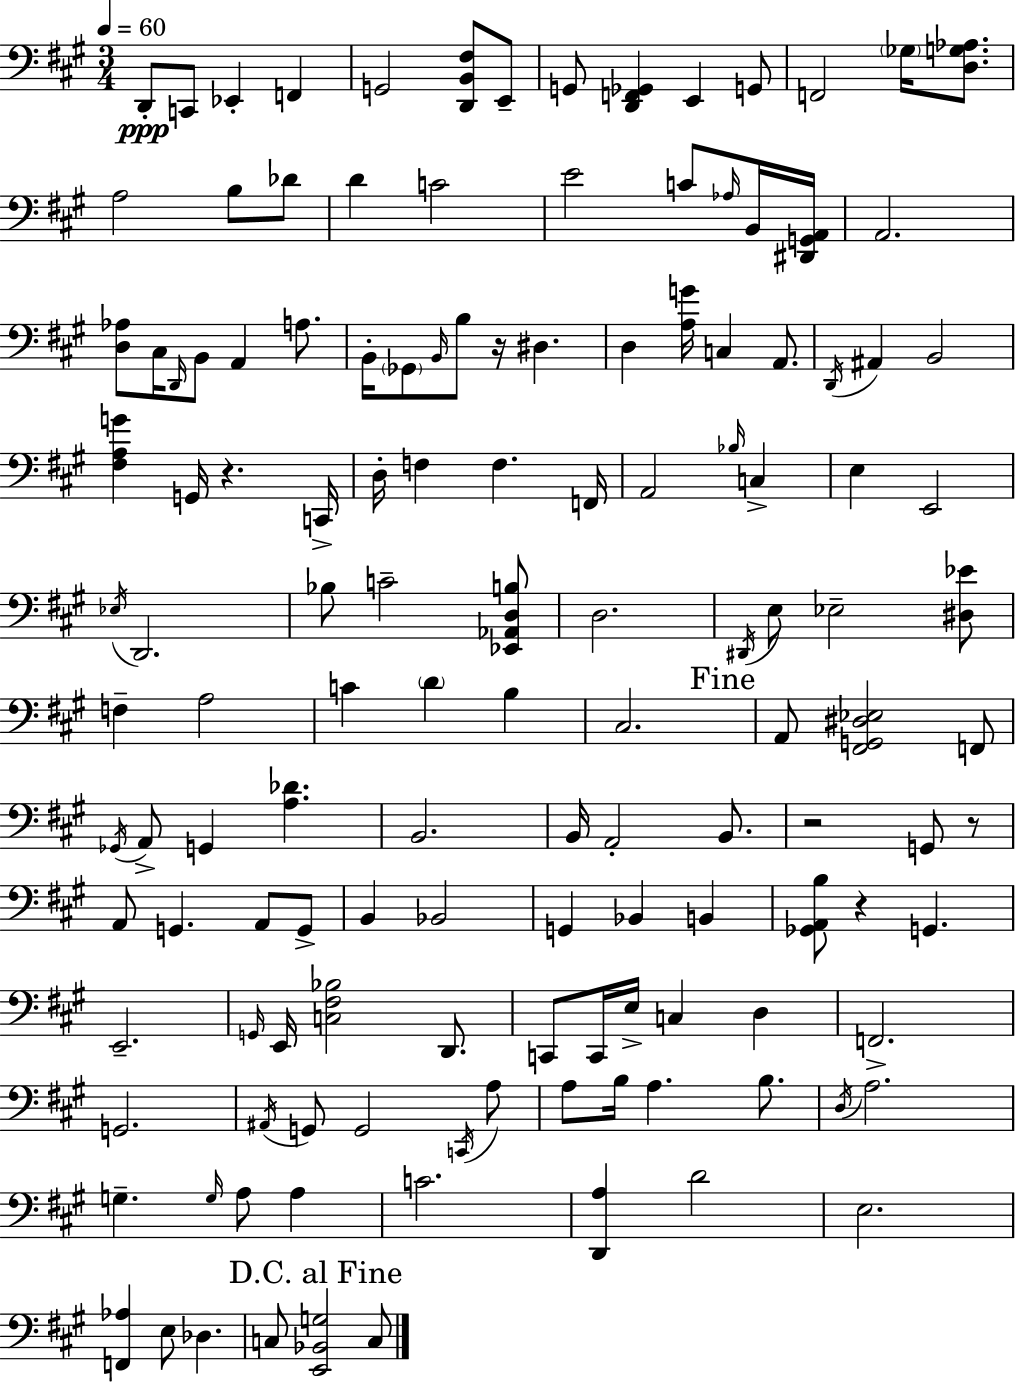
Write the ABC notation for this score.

X:1
T:
M:3/4
L:1/8
Q:1/4=60
K:A clef=bass
!ppp!.D,, =C,, ._E,,2 =F,,2 | =G,,4 [D,,B,,F,] !tenuto!E,, | =G,, [D,,=F,,_G,,]2 E,,2 =G,, | =F,,4 _G,/2 [D,=G,_A,]3/2 |
A,4 B, _D | D2 =C4 | E4 =C {_A,/2} B,,/2 [^D,,=G,,=A,,]/2 | A,,6 |
[D,_A,] C,/2 {D,,/2} B,, =A,,2 =A,3/2 | .B,,/2 _G,, {B,,/2} B, z/2 ^D,3 | D,2 [A,=G]/2 =C,2 A,,3/2 | {/D,,/2} ^A,,2 B,,4 |
[F,A,=G]2 =G,,/2 z3 !accent!=C,,/2 | .D,/2 =F,2 =F,3 =F,,/2 | A,,4 {_B,/2} !accent!=C,2 | E,2 E,,4 |
{/_E,/2} D,,6 | _B, !tenuto!=C4 [_E,,_A,,D,=B,] | D,6 | {/^D,,/2} E, !tenuto!_E,4 [^D,_E] |
!tenuto!=F,2 A,4 | =C2 D2 B,2 | C,6 "^Fine"| A,, [F,,=G,,^D,_E,]4 =F,, |
{/_G,,/2} !accent!A,, =G,,2 [A,_D]3 | B,,6 | B,,/2 .A,,4 B,,3/2 | z4 =G,, z |
A,, =G,,3 A,, !accent!=G,, | B,,2 _B,,4 | =G,,2 _B,,2 =B,,2 | [_G,,A,,B,] z2 =G,,3 |
!tenuto!E,,6 | {=G,,/2} E,,/2 [=C,F,_B,]4 D,,3/2 | =C,, =C,,/2 !accent!E,/2 =C,2 D,2 | !accent!=F,,6 |
=G,,6 | {/^A,,/2} =G,, =G,,4 {/=C,,/2} =A, | A, B,/2 A,3 B,3/2 | {/D,/2} A,6 |
!tenuto!=G,3 {=G,/2} A, A,2 | =C6 | [D,,A,]2 D4 | E,6 |
[=F,,_A,]2 E, _D,3 | =C, [E,,_B,,=G,]4 =C, "^D.C. al Fine"|]